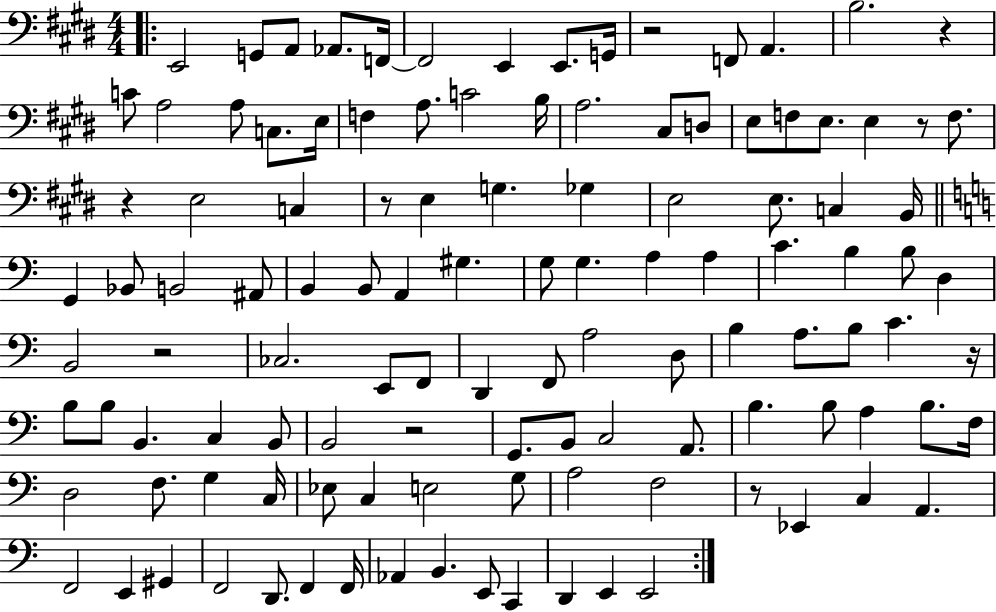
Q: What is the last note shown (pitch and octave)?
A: E2